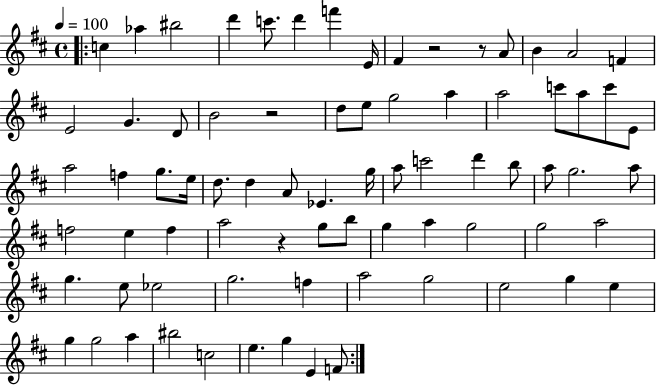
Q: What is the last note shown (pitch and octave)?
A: F4